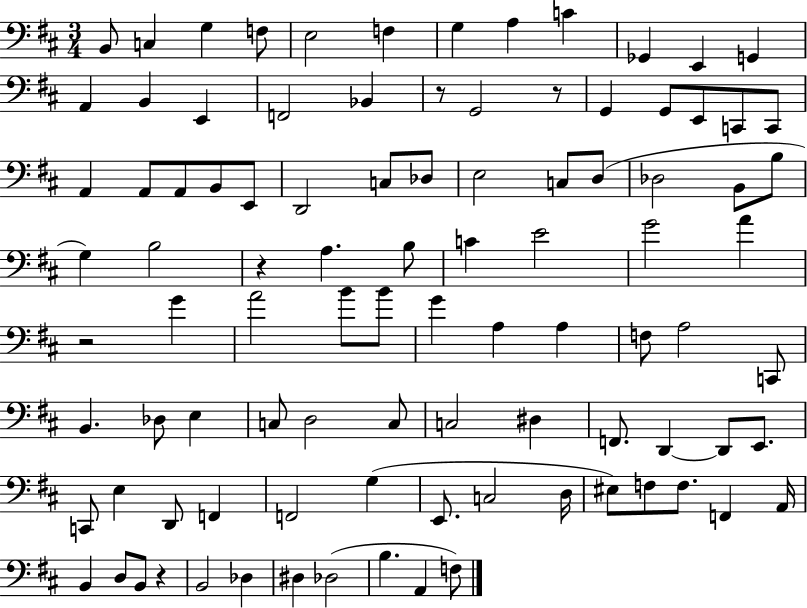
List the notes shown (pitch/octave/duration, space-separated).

B2/e C3/q G3/q F3/e E3/h F3/q G3/q A3/q C4/q Gb2/q E2/q G2/q A2/q B2/q E2/q F2/h Bb2/q R/e G2/h R/e G2/q G2/e E2/e C2/e C2/e A2/q A2/e A2/e B2/e E2/e D2/h C3/e Db3/e E3/h C3/e D3/e Db3/h B2/e B3/e G3/q B3/h R/q A3/q. B3/e C4/q E4/h G4/h A4/q R/h G4/q A4/h B4/e B4/e G4/q A3/q A3/q F3/e A3/h C2/e B2/q. Db3/e E3/q C3/e D3/h C3/e C3/h D#3/q F2/e. D2/q D2/e E2/e. C2/e E3/q D2/e F2/q F2/h G3/q E2/e. C3/h D3/s E#3/e F3/e F3/e. F2/q A2/s B2/q D3/e B2/e R/q B2/h Db3/q D#3/q Db3/h B3/q. A2/q F3/e